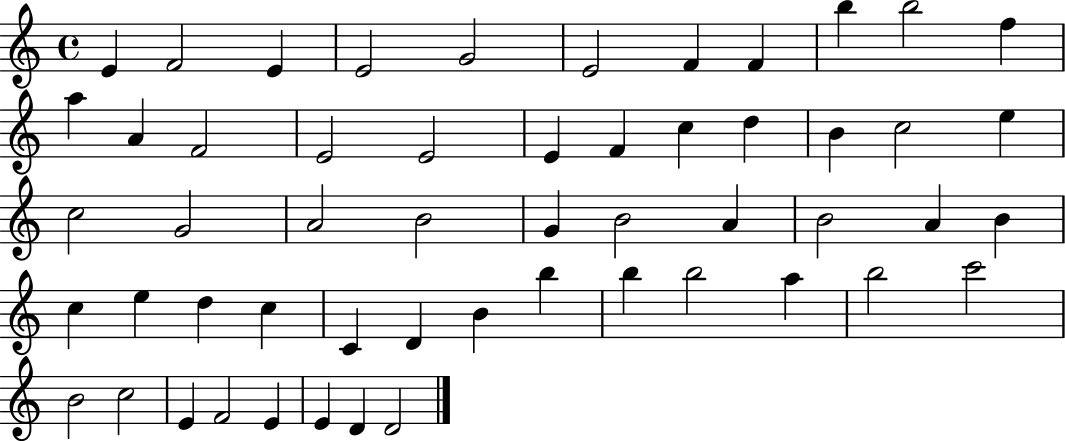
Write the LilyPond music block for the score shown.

{
  \clef treble
  \time 4/4
  \defaultTimeSignature
  \key c \major
  e'4 f'2 e'4 | e'2 g'2 | e'2 f'4 f'4 | b''4 b''2 f''4 | \break a''4 a'4 f'2 | e'2 e'2 | e'4 f'4 c''4 d''4 | b'4 c''2 e''4 | \break c''2 g'2 | a'2 b'2 | g'4 b'2 a'4 | b'2 a'4 b'4 | \break c''4 e''4 d''4 c''4 | c'4 d'4 b'4 b''4 | b''4 b''2 a''4 | b''2 c'''2 | \break b'2 c''2 | e'4 f'2 e'4 | e'4 d'4 d'2 | \bar "|."
}